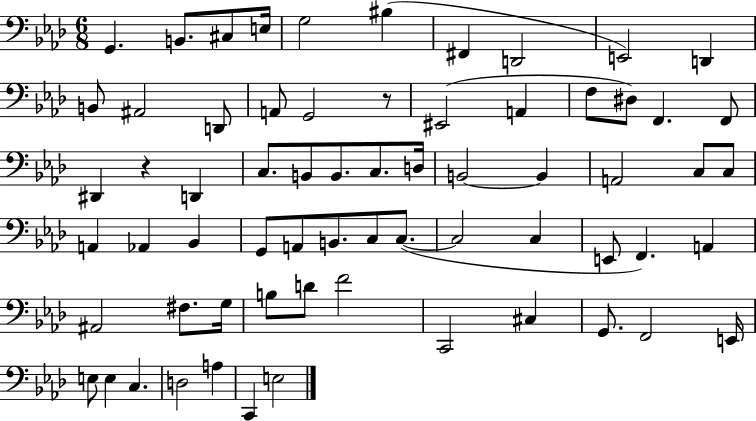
X:1
T:
M:6/8
L:1/8
K:Ab clef=bass
G,,3 =B,,3/2 ^C, =E,/2 | G,4 (^B,2 | ^F,,2 =D,,4 | =E,,4) =D,,2 |
=B,, ^A,,4 =D,, | =A,, G,,4 z | (^E,,4 =A,,2 | F, ^D,) F,,3 F,, |
^D,,2 z2 =D,,2 | C,3/2 =B,, =B,,3/2 C,3/2 =D,/2 | =B,,4- =B,,2 | =A,,4 C, C, |
=A,,2 _A,,2 B,,2 | G,, =A,, =B,,3/2 C, (C,3/2- | C,4 C,2 | =E,, F,,3) =A,,2 |
^A,,4 ^F,3/2 G,/2 | =B, =D F4 | C,,4 ^C,2 | G,,3/2 F,,4 =E,,/2 |
=E, =E,2 C,3 | =D,4 =A,2 | C,,2 =E,4 |]